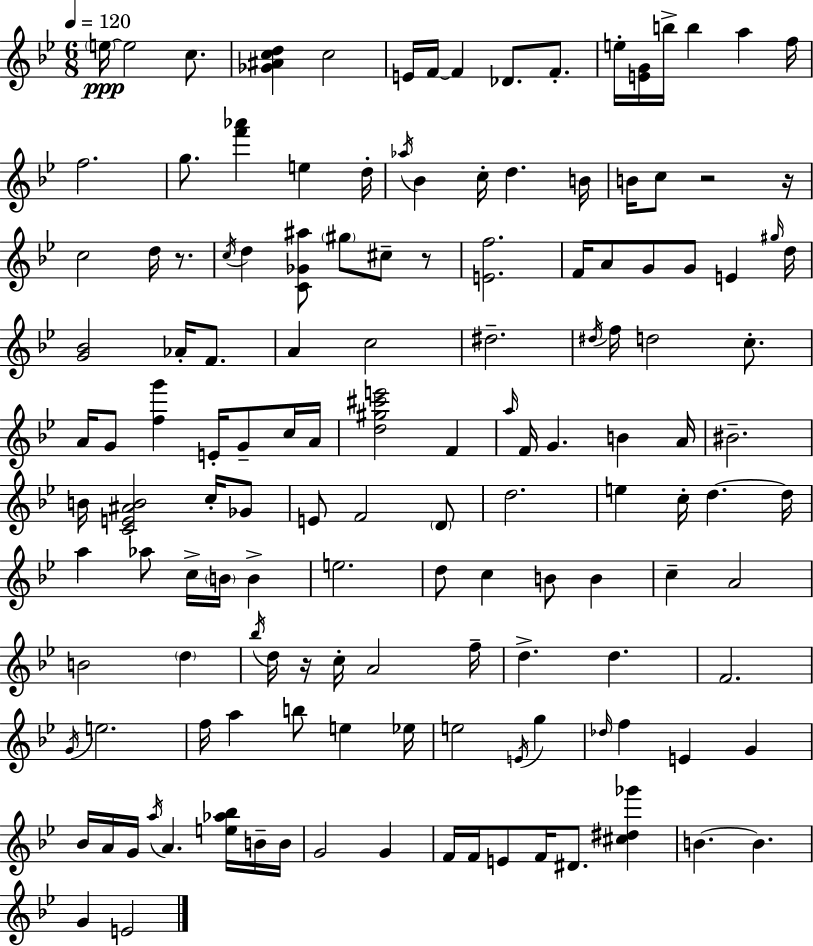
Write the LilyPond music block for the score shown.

{
  \clef treble
  \numericTimeSignature
  \time 6/8
  \key bes \major
  \tempo 4 = 120
  \parenthesize e''16~\ppp e''2 c''8. | <ges' ais' c'' d''>4 c''2 | e'16 f'16~ f'4 des'8. f'8.-. | e''16-. <e' g'>16 b''16-> b''4 a''4 f''16 | \break f''2. | g''8. <f''' aes'''>4 e''4 d''16-. | \acciaccatura { aes''16 } bes'4 c''16-. d''4. b'16 | b'16 c''8 r2 r16 | \break c''2 d''16 r8. | \acciaccatura { c''16 } d''4 <c' ges' ais''>8 \parenthesize gis''8 cis''8-- r8 | <e' f''>2. | f'16 a'8 g'8 g'8 e'4 \grace { gis''16 } d''16 | \break <g' bes'>2 aes'16-. f'8. | a'4 c''2 | dis''2.-- | \acciaccatura { dis''16 } f''16 d''2 c''8.-. | \break a'16 g'8 <f'' g'''>4 e'16-. g'8-- c''16 a'16 | <d'' gis'' cis''' e'''>2 f'4 | \grace { a''16 } f'16 g'4. b'4 a'16 | bis'2.-- | \break b'16 <c' e' ais' b'>2 c''16-. ges'8 | e'8 f'2 \parenthesize d'8 | d''2. | e''4 c''16-. d''4.~ d''16 | \break a''4 aes''8 c''16-> \parenthesize b'16 b'4-> | e''2. | d''8 c''4 b'8 b'4 | c''4-- a'2 | \break b'2 \parenthesize d''4 | \acciaccatura { bes''16 } d''16 r16 c''16-. a'2 f''16-- | d''4.-> d''4. | f'2. | \break \acciaccatura { g'16 } e''2. | f''16 a''4 b''8 e''4 ees''16 | e''2 \acciaccatura { e'16 } g''4 | \grace { des''16 } f''4 e'4 g'4 | \break bes'16 a'16 g'16 \acciaccatura { a''16 } a'4. <e'' aes'' bes''>16 b'16-- b'16 | g'2 g'4 | f'16 f'16 e'8 f'16 dis'8. <cis'' dis'' ges'''>4 | b'4.~ b'4. | \break g'4 e'2 | \bar "|."
}